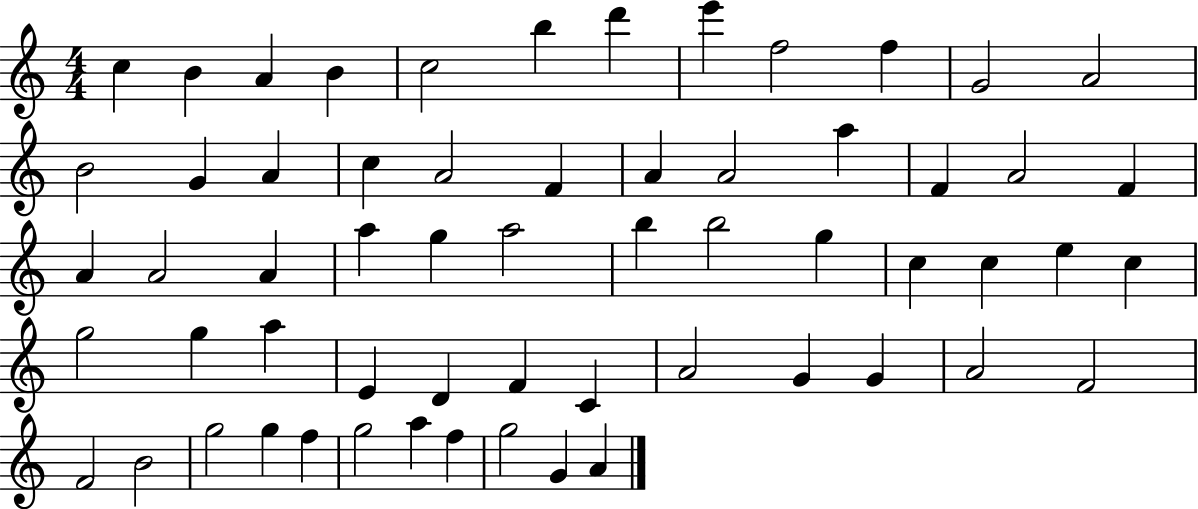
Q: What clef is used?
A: treble